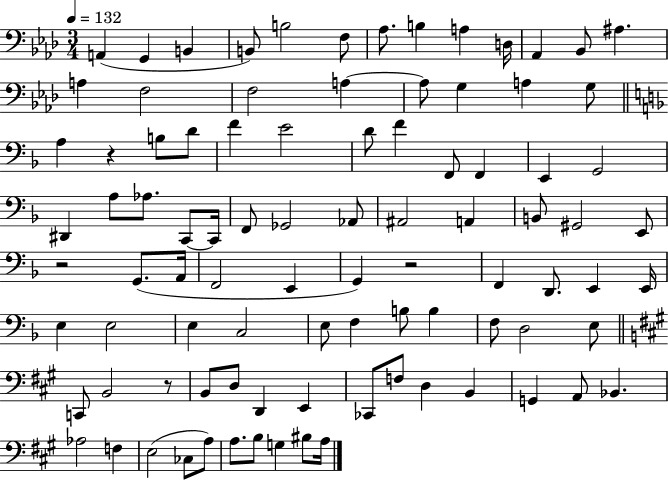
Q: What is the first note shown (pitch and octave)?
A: A2